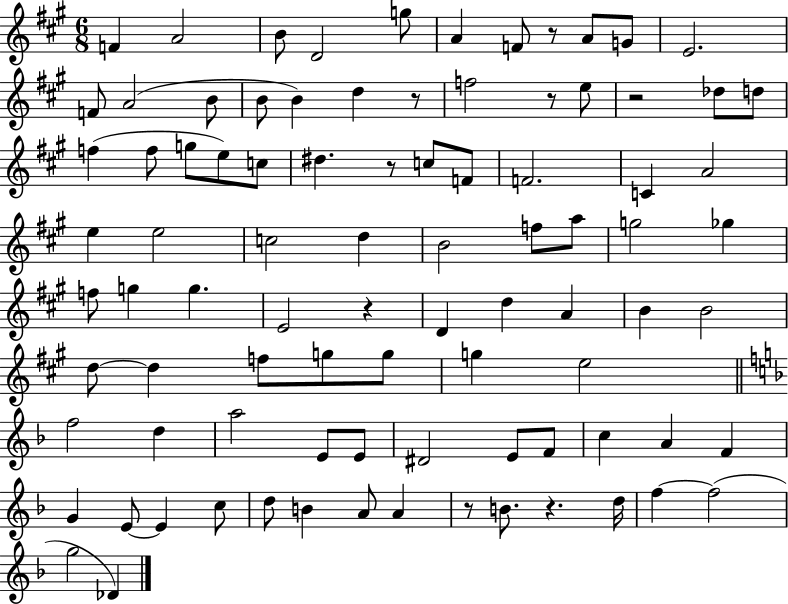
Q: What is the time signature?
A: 6/8